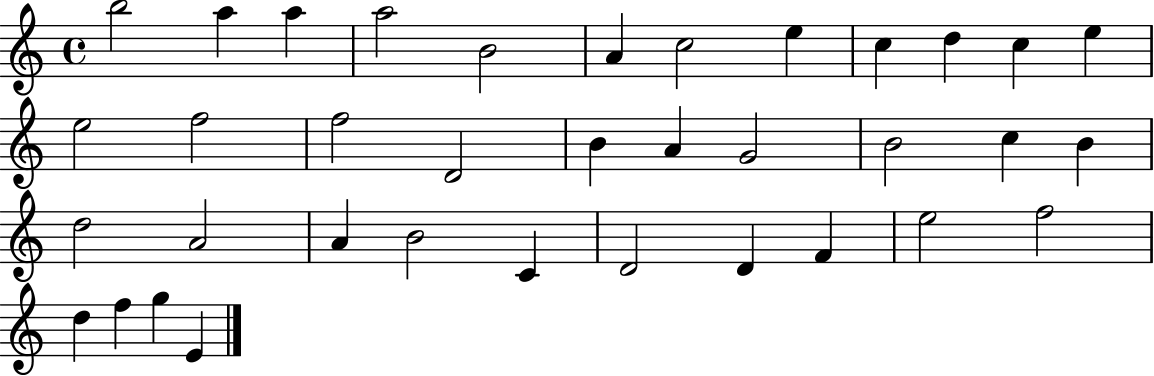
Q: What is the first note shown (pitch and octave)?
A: B5